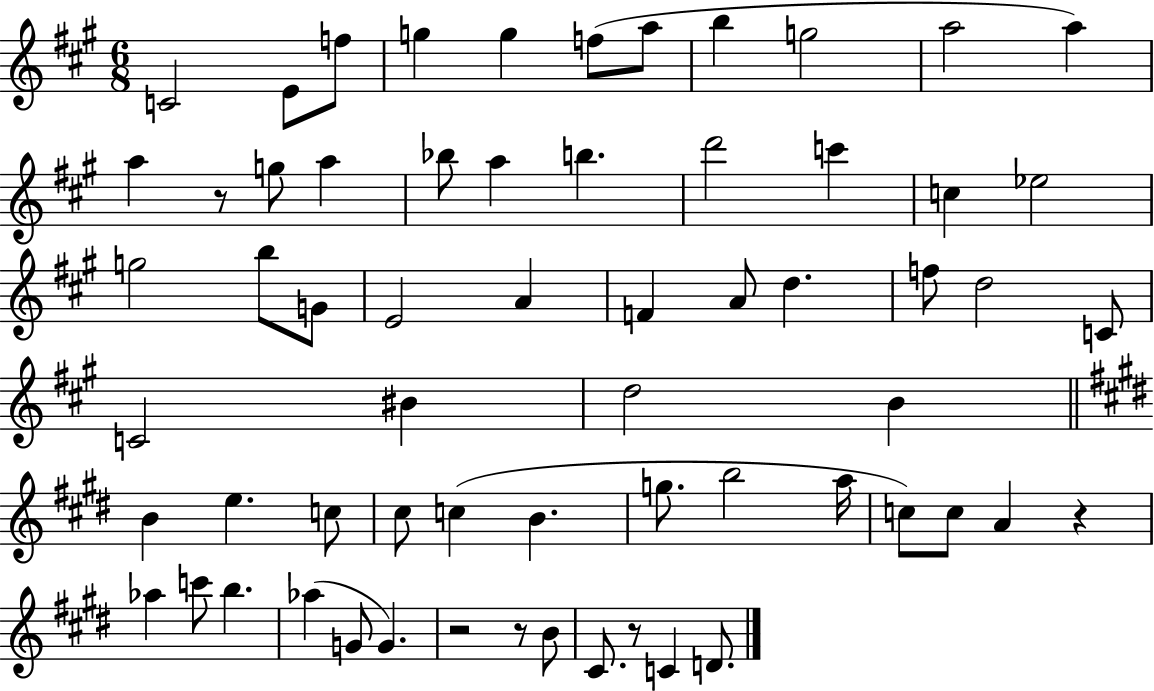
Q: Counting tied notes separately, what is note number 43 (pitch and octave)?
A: G5